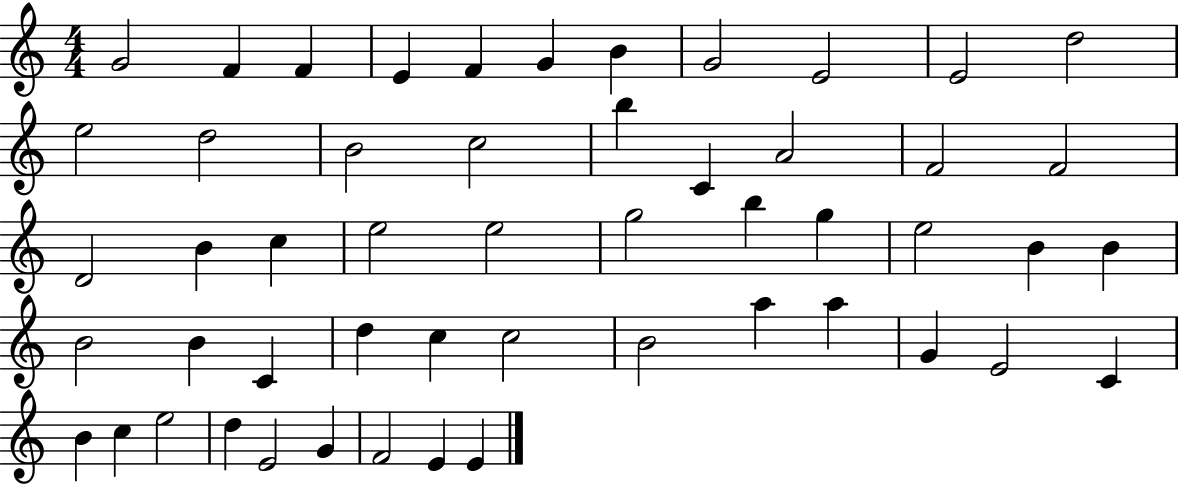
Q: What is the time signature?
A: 4/4